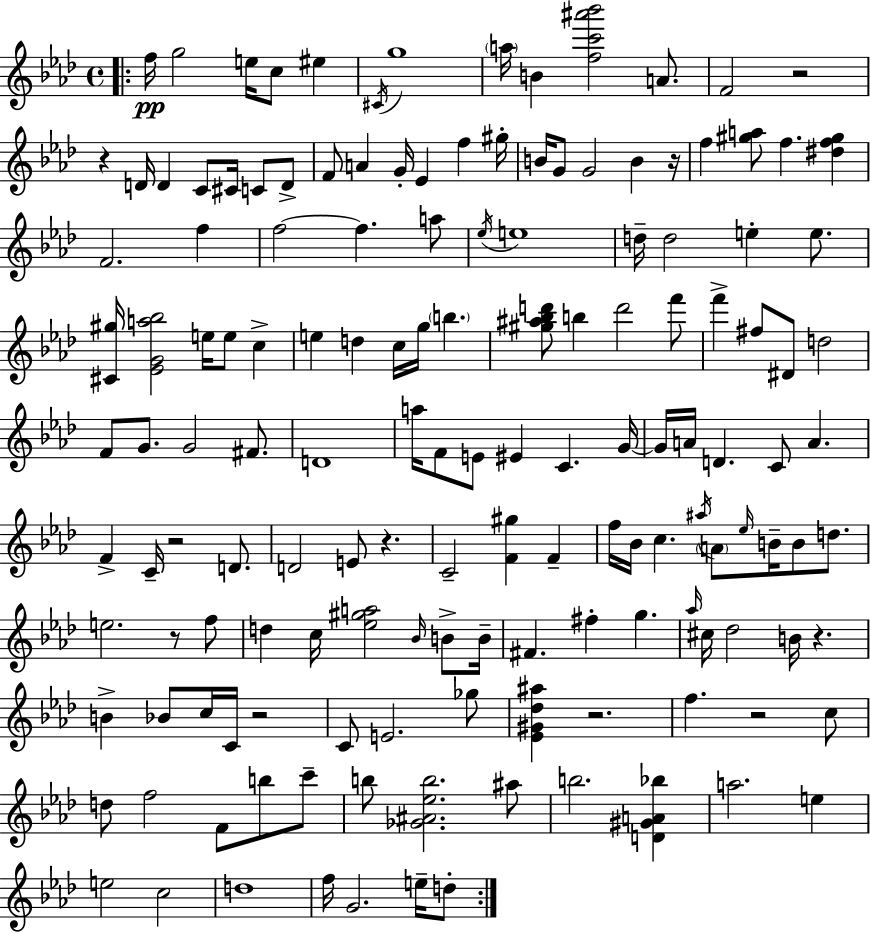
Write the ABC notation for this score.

X:1
T:
M:C
L:1/8
K:Fm
|: !pp!f/2 g4 =e/2 c ^e2 | {/^C/2} g8 | =a/2 =B2 [fc'^a'_b']4 =A3/2 | F4 z4 |
z2 =D/2 =D2 C ^C/2 =C !accent!=D | F =A2 .G/2 E2 f2 .^g/2 | =B/2 G G4 =B2 z/2 | f2 [^g=a] f3 [^df^g]2 |
F6 f2 | f4- f3 =a | {/e/2} =e8 | !tenuto!=d/2 =d4 .=e2 =e3/2 |
[^C^g]/2 [E=G=ab]4 =e/2 =e !accent!=c2 | =e2 =d2 c/2 g/2 =b3 | [^g^ab=d'] =b2 =d'4 f' | !accent!f'2 ^f ^D =d4 |
F G3/2 G4 ^F3/2 | =D8 | =a/2 F =E ^E2 C3 G/2- | G/2 =A/2 =D3 C =A3 |
!accent!F2 !tenuto!C/2 z4 =D3/2 | =D4 =E z3 | !tenuto!C4 [F^g]2 !tenuto!F2 | f/2 B/2 c3 {/^a/2} =A {e/2} !tenuto!=B/2 =B =d3/2 |
=e6 z f | =d2 c/2 [e^g=a]4 {B/2} !accent!=B !tenuto!=B/2 | ^F3 .^f2 g3 | {a/2} ^c/2 d4 =B/2 z3 |
!accent!=B2 _B c/2 C/2 z4 | C =E6 _g | [E^Gd^a]2 z6 | f3 z4 c |
=d f4 F =b !tenuto!c' | =b [_G^Ae=b]6 ^a | =b6 [=D^G=A_b]2 | =a6 =e2 |
=e4 c4 | =d8 | f/2 G6 !tenuto!=e/2 .=d :|